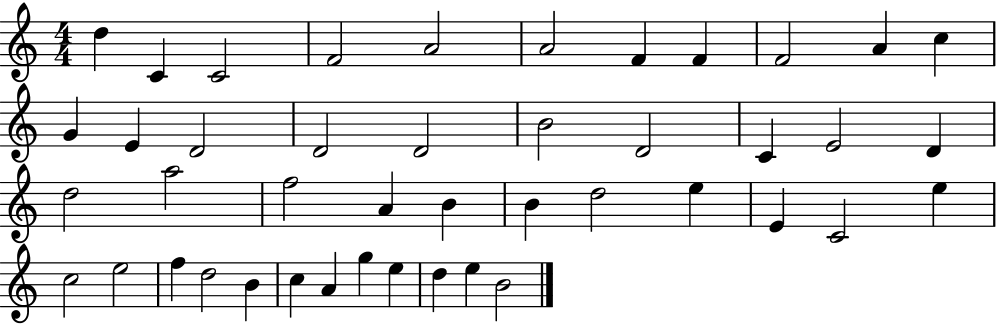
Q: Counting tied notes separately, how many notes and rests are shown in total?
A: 44